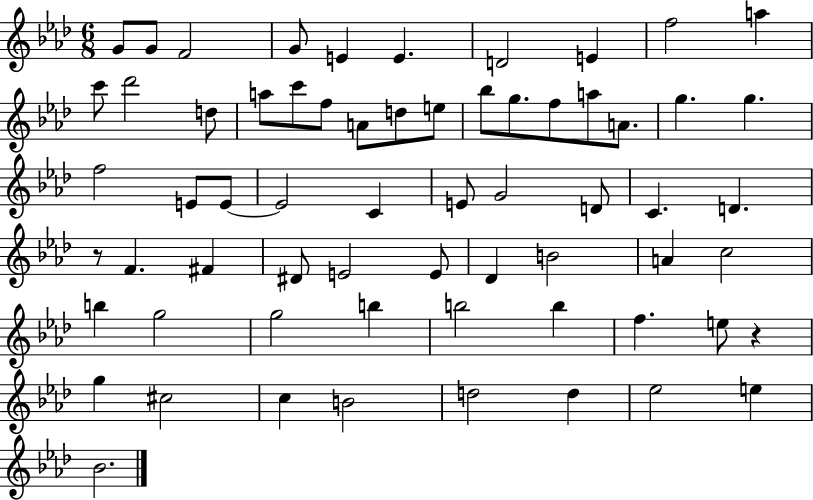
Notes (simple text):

G4/e G4/e F4/h G4/e E4/q E4/q. D4/h E4/q F5/h A5/q C6/e Db6/h D5/e A5/e C6/e F5/e A4/e D5/e E5/e Bb5/e G5/e. F5/e A5/e A4/e. G5/q. G5/q. F5/h E4/e E4/e E4/h C4/q E4/e G4/h D4/e C4/q. D4/q. R/e F4/q. F#4/q D#4/e E4/h E4/e Db4/q B4/h A4/q C5/h B5/q G5/h G5/h B5/q B5/h B5/q F5/q. E5/e R/q G5/q C#5/h C5/q B4/h D5/h D5/q Eb5/h E5/q Bb4/h.